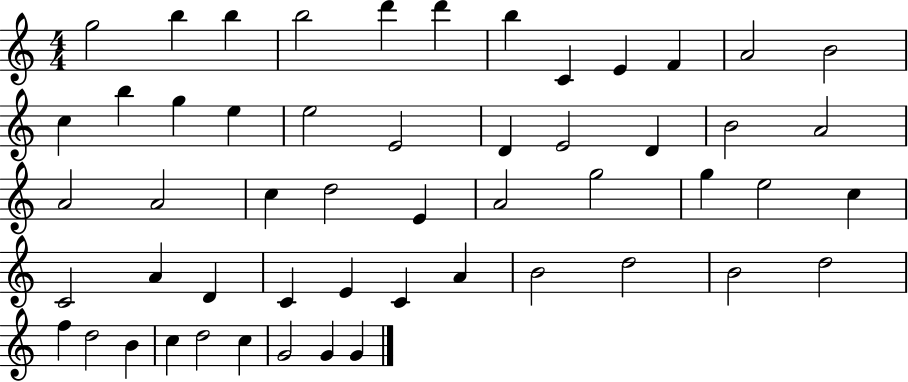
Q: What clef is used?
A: treble